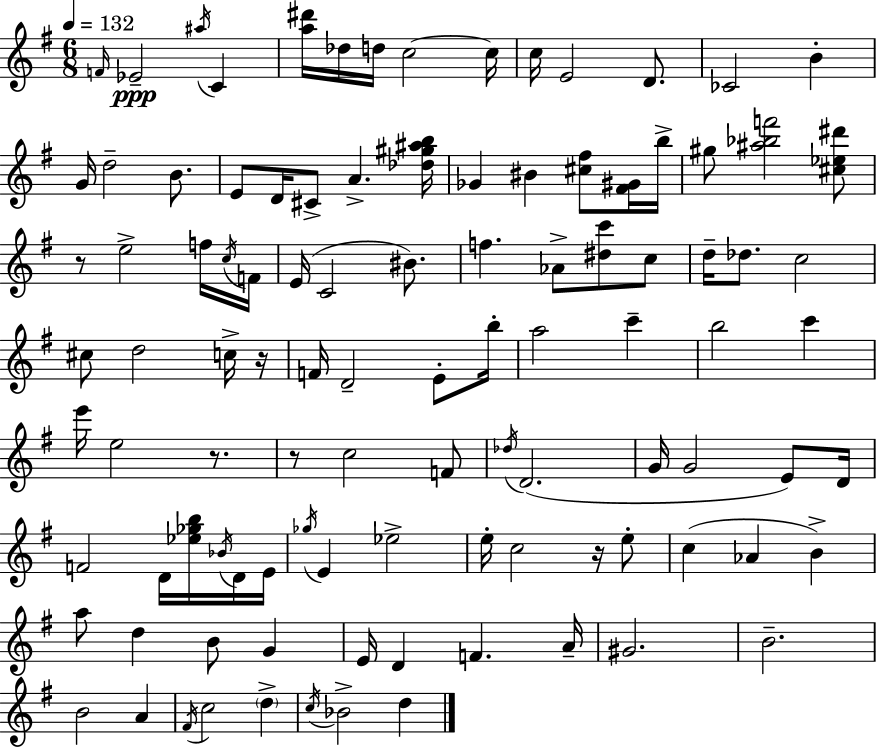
{
  \clef treble
  \numericTimeSignature
  \time 6/8
  \key g \major
  \tempo 4 = 132
  \grace { f'16 }\ppp ees'2-- \acciaccatura { ais''16 } c'4 | <a'' dis'''>16 des''16 d''16 c''2~ c''16 | c''16 e'2 d'8. | ces'2 b'4-. | \break g'16 d''2-- b'8. | e'8 d'16 cis'8-> a'4.-> <des'' gis'' ais'' b''>16 | ges'4 bis'4 <cis'' fis''>8 <fis' gis'>16 b''16-> | gis''8 <ais'' bes'' f'''>2 <cis'' ees'' dis'''>8 | \break r8 e''2-> f''16 \acciaccatura { c''16 } f'16 | e'16( c'2 bis'8.) | f''4. aes'8-> <dis'' c'''>8 c''8 | d''16-- des''8. c''2 | \break cis''8 d''2 c''16-> r16 | f'16 d'2-- e'8-. b''16-. | a''2 c'''4-- | b''2 c'''4 | \break e'''16 e''2 r8. | r8 c''2 f'8 | \acciaccatura { des''16 }( d'2. | g'16 g'2 e'8) d'16 | \break f'2 d'16 <ees'' ges'' b''>16 \acciaccatura { bes'16 } d'16 e'16 | \acciaccatura { ges''16 } e'4 ees''2-> | e''16-. c''2 r16 e''8-. | c''4( aes'4 b'4->) | \break a''8 d''4 b'8 g'4 | e'16 d'4 f'4. a'16-- | gis'2. | b'2.-- | \break b'2 a'4 | \acciaccatura { fis'16 } c''2 \parenthesize d''4-> | \acciaccatura { c''16 } bes'2-> d''4 | \bar "|."
}